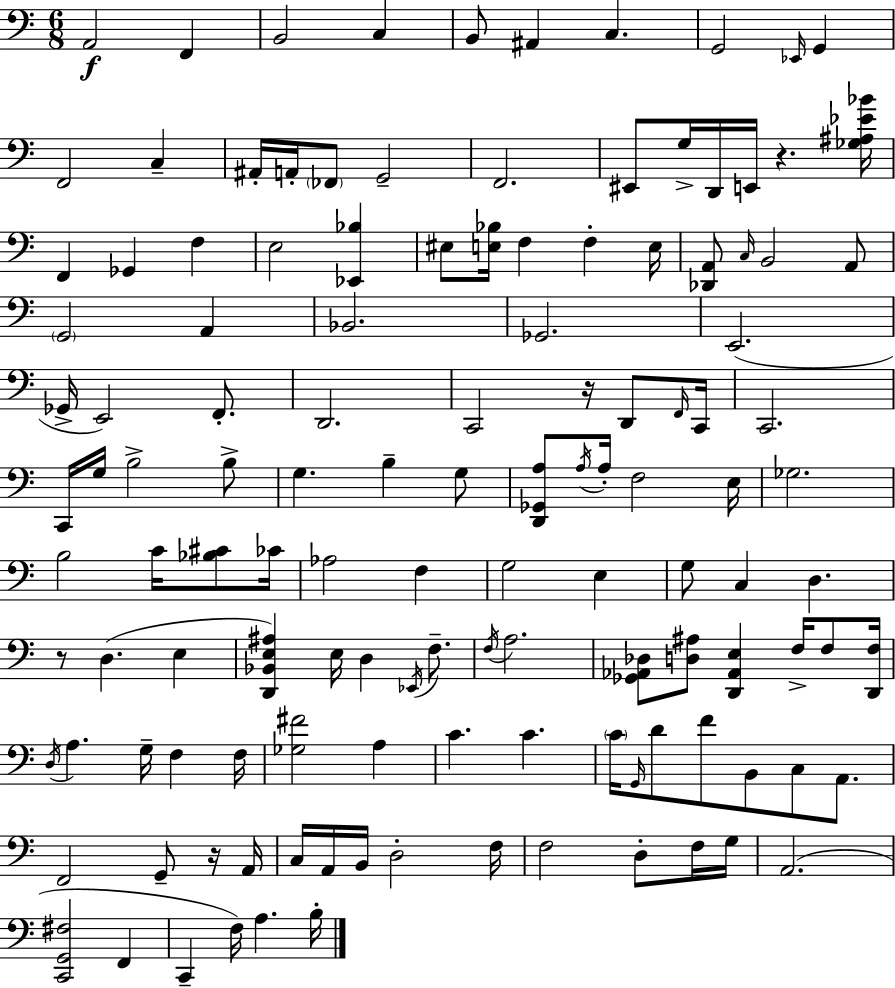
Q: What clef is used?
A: bass